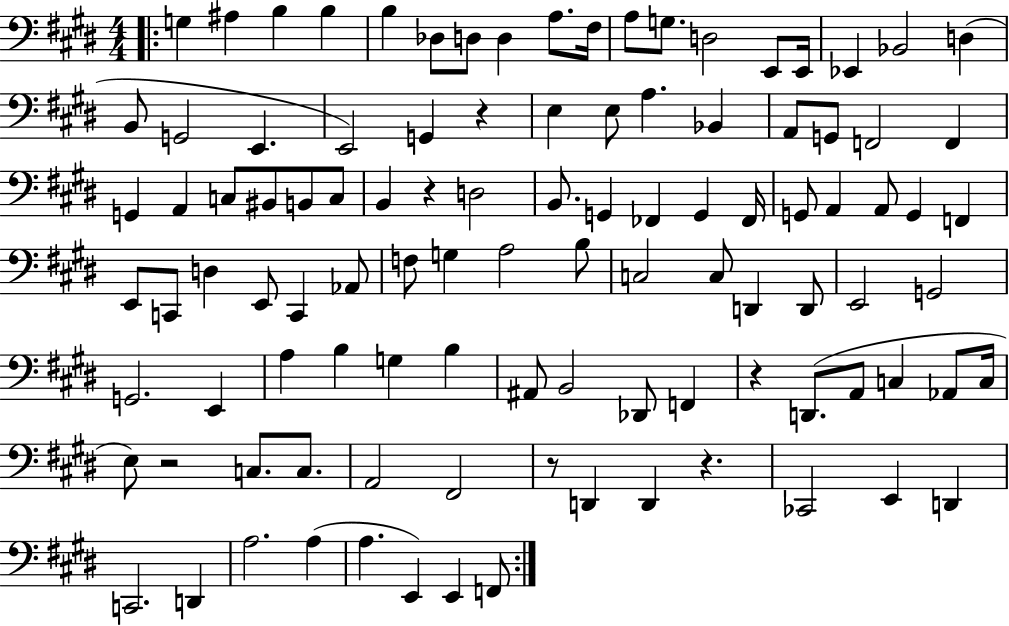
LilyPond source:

{
  \clef bass
  \numericTimeSignature
  \time 4/4
  \key e \major
  \repeat volta 2 { \bar ".|:" g4 ais4 b4 b4 | b4 des8 d8 d4 a8. fis16 | a8 g8. d2 e,8 e,16 | ees,4 bes,2 d4( | \break b,8 g,2 e,4. | e,2) g,4 r4 | e4 e8 a4. bes,4 | a,8 g,8 f,2 f,4 | \break g,4 a,4 c8 bis,8 b,8 c8 | b,4 r4 d2 | b,8. g,4 fes,4 g,4 fes,16 | g,8 a,4 a,8 g,4 f,4 | \break e,8 c,8 d4 e,8 c,4 aes,8 | f8 g4 a2 b8 | c2 c8 d,4 d,8 | e,2 g,2 | \break g,2. e,4 | a4 b4 g4 b4 | ais,8 b,2 des,8 f,4 | r4 d,8.( a,8 c4 aes,8 c16 | \break e8) r2 c8. c8. | a,2 fis,2 | r8 d,4 d,4 r4. | ces,2 e,4 d,4 | \break c,2. d,4 | a2. a4( | a4. e,4) e,4 f,8 | }
}